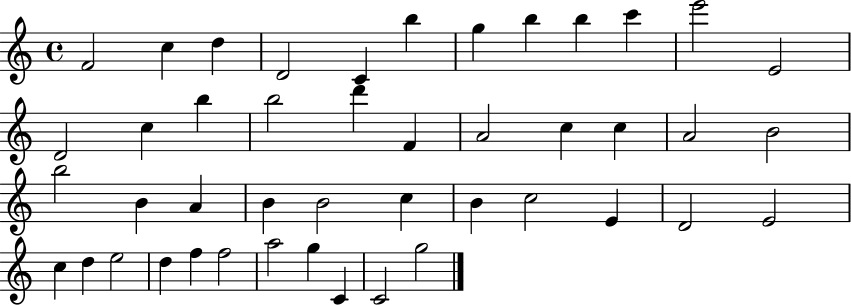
{
  \clef treble
  \time 4/4
  \defaultTimeSignature
  \key c \major
  f'2 c''4 d''4 | d'2 c'4 b''4 | g''4 b''4 b''4 c'''4 | e'''2 e'2 | \break d'2 c''4 b''4 | b''2 d'''4 f'4 | a'2 c''4 c''4 | a'2 b'2 | \break b''2 b'4 a'4 | b'4 b'2 c''4 | b'4 c''2 e'4 | d'2 e'2 | \break c''4 d''4 e''2 | d''4 f''4 f''2 | a''2 g''4 c'4 | c'2 g''2 | \break \bar "|."
}